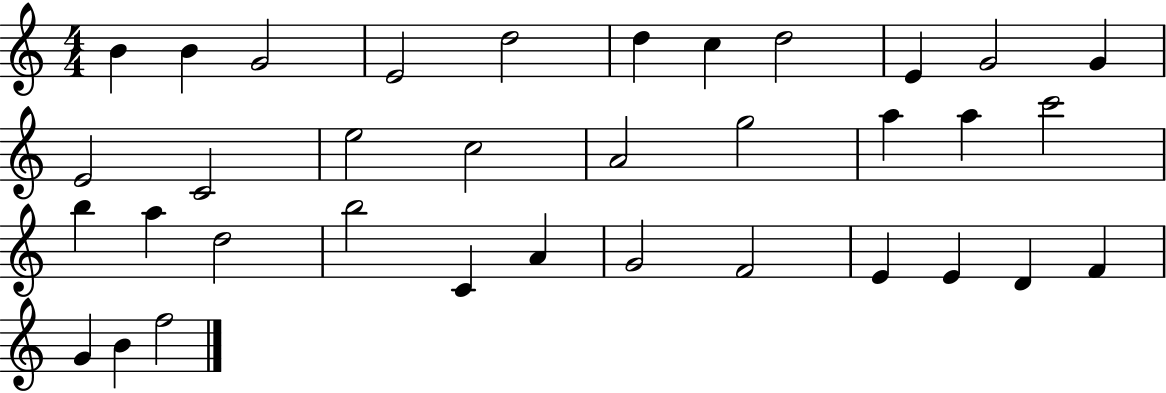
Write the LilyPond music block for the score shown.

{
  \clef treble
  \numericTimeSignature
  \time 4/4
  \key c \major
  b'4 b'4 g'2 | e'2 d''2 | d''4 c''4 d''2 | e'4 g'2 g'4 | \break e'2 c'2 | e''2 c''2 | a'2 g''2 | a''4 a''4 c'''2 | \break b''4 a''4 d''2 | b''2 c'4 a'4 | g'2 f'2 | e'4 e'4 d'4 f'4 | \break g'4 b'4 f''2 | \bar "|."
}